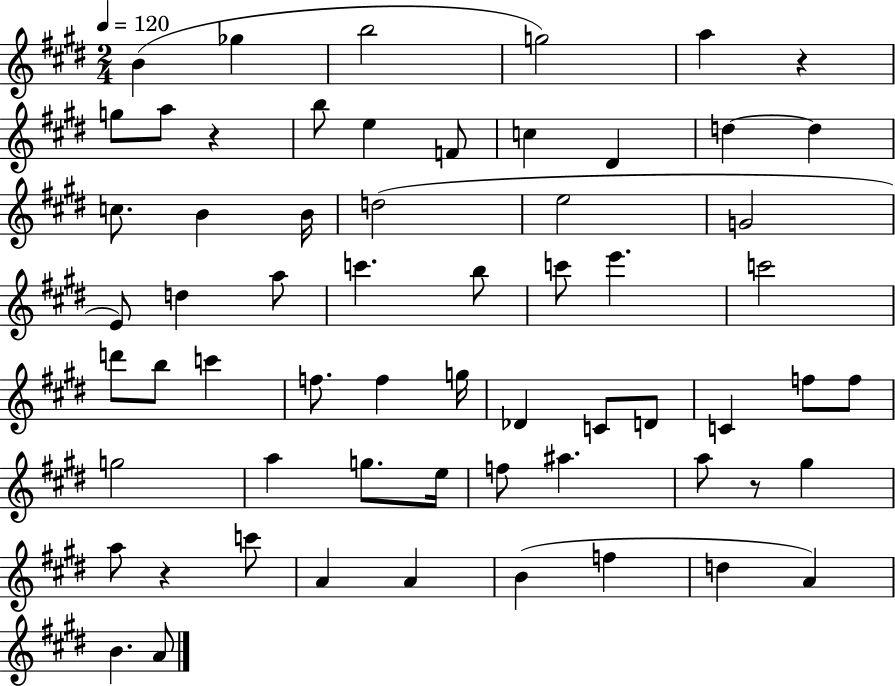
B4/q Gb5/q B5/h G5/h A5/q R/q G5/e A5/e R/q B5/e E5/q F4/e C5/q D#4/q D5/q D5/q C5/e. B4/q B4/s D5/h E5/h G4/h E4/e D5/q A5/e C6/q. B5/e C6/e E6/q. C6/h D6/e B5/e C6/q F5/e. F5/q G5/s Db4/q C4/e D4/e C4/q F5/e F5/e G5/h A5/q G5/e. E5/s F5/e A#5/q. A5/e R/e G#5/q A5/e R/q C6/e A4/q A4/q B4/q F5/q D5/q A4/q B4/q. A4/e